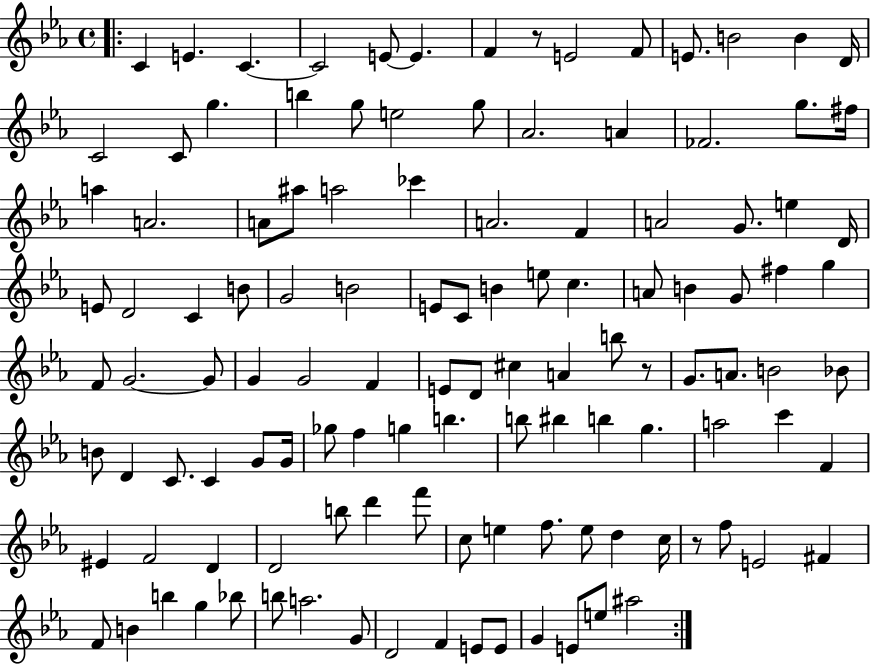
C4/q E4/q. C4/q. C4/h E4/e E4/q. F4/q R/e E4/h F4/e E4/e. B4/h B4/q D4/s C4/h C4/e G5/q. B5/q G5/e E5/h G5/e Ab4/h. A4/q Fb4/h. G5/e. F#5/s A5/q A4/h. A4/e A#5/e A5/h Cb6/q A4/h. F4/q A4/h G4/e. E5/q D4/s E4/e D4/h C4/q B4/e G4/h B4/h E4/e C4/e B4/q E5/e C5/q. A4/e B4/q G4/e F#5/q G5/q F4/e G4/h. G4/e G4/q G4/h F4/q E4/e D4/e C#5/q A4/q B5/e R/e G4/e. A4/e. B4/h Bb4/e B4/e D4/q C4/e. C4/q G4/e G4/s Gb5/e F5/q G5/q B5/q. B5/e B#5/q B5/q G5/q. A5/h C6/q F4/q E#4/q F4/h D4/q D4/h B5/e D6/q F6/e C5/e E5/q F5/e. E5/e D5/q C5/s R/e F5/e E4/h F#4/q F4/e B4/q B5/q G5/q Bb5/e B5/e A5/h. G4/e D4/h F4/q E4/e E4/e G4/q E4/e E5/e A#5/h